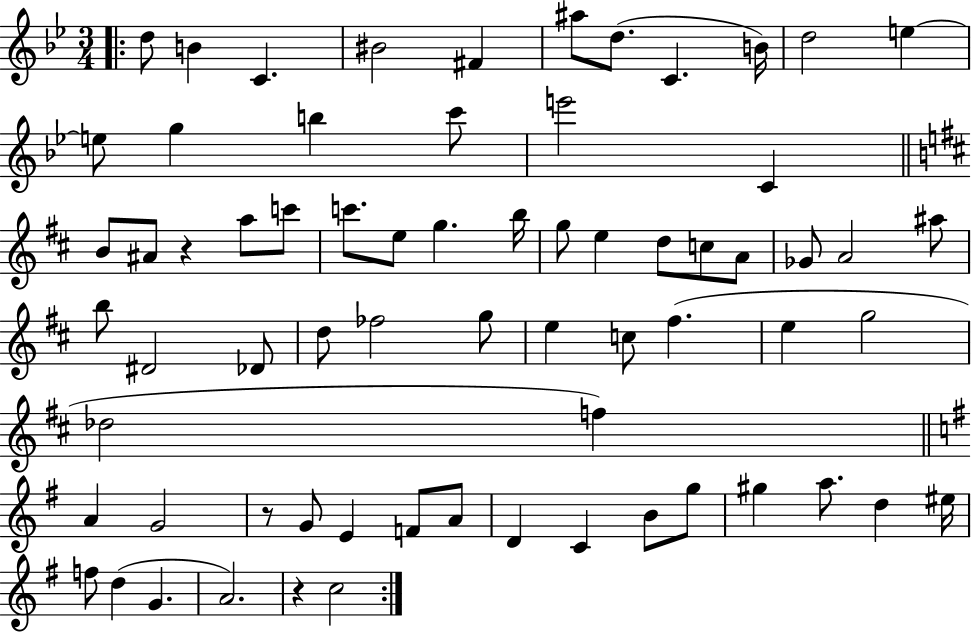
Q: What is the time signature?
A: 3/4